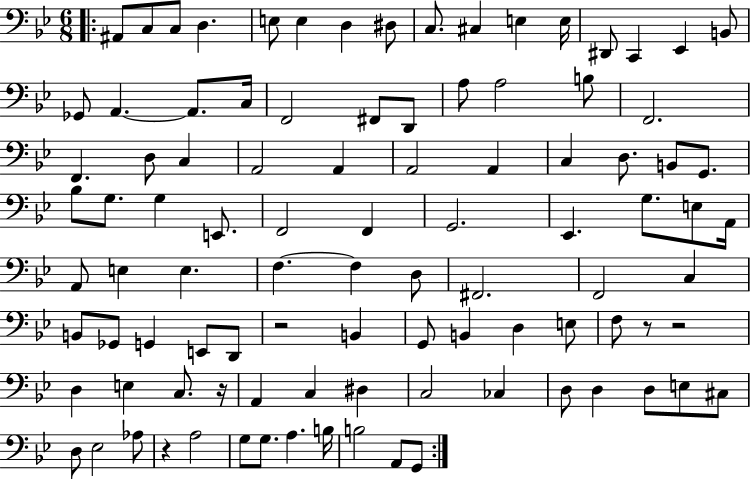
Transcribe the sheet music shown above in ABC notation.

X:1
T:
M:6/8
L:1/8
K:Bb clef=bass
|: ^A,, C, C, D,3 | =E, =E,2 D,2 ^D, | C,3/2 ^C,2 =E,2 =E,/2 | ^D,, C,,2 E,,2 =B,, |
_G,, A,,3- A,,3/2 C,/2 | F,,4 ^F,, D,, | A, A,4 =B, | F,,6 |
F,,3 D, C,2 | A,,4 A,,2 | A,,4 A,,2 | C,2 D,3/2 =B,, G,,3/2 |
B, G,3/2 G,2 =E,,3/2 | F,,4 F,,2 | G,,6 | E,,3 G,3/2 =E, A,,/2 |
A,, =E,2 =E,3 | F,3- F,2 D, | ^F,,6 | F,,4 C,2 |
=B,, _G,, =G,,2 =E,, D,, | z4 =B,,2 | G,, =B,,2 D,2 =E, | F, z z4 |
D,2 =E,2 C,3/2 z/2 | A,,2 C,2 ^D,2 | C,4 _C,2 | D, D,2 D, =E, ^C, |
D, E,4 _A, | z2 A,4 | G, G,3/2 A,3 =B,/2 | =B,4 A,, G,, :|